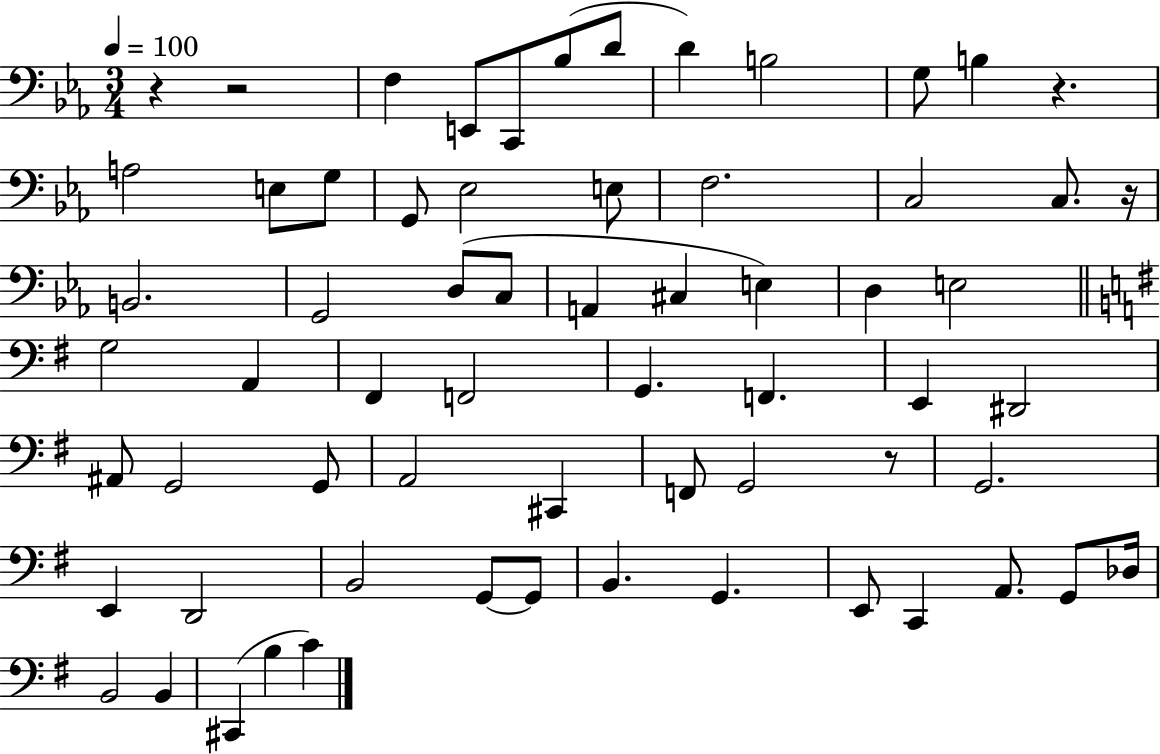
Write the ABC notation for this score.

X:1
T:
M:3/4
L:1/8
Q:1/4=100
K:Eb clef=bass
z2 z4 | F,2 =E,, C,, (B, D | D2) =B,4 | G, =B,2 z3 |
=A,4 =E, G, | G,, E,4 =E, | F,6 | C,4 C,3/2 z/2 |
=B,,6 | G,,4 (D, C, | =A,,2 ^C,2 =E,2) | D,2 =E,4 ||
K:G clef=bass
G,4 A,,2 | F,,2 =F,,4 | G,,3 =F,,3 | E,,2 ^D,,4 |
^A,, G,,4 G,, | A,,4 ^C,,2 | =F,, G,,4 z | G,,6 |
E,,2 D,,4 | B,,4 G,,- G,, | B,,3 G,,3 | E,, C,,2 A,,3/2 G,, _D,/2 |
B,,4 B,,2 | (^C,,2 B,2 =C2) |]